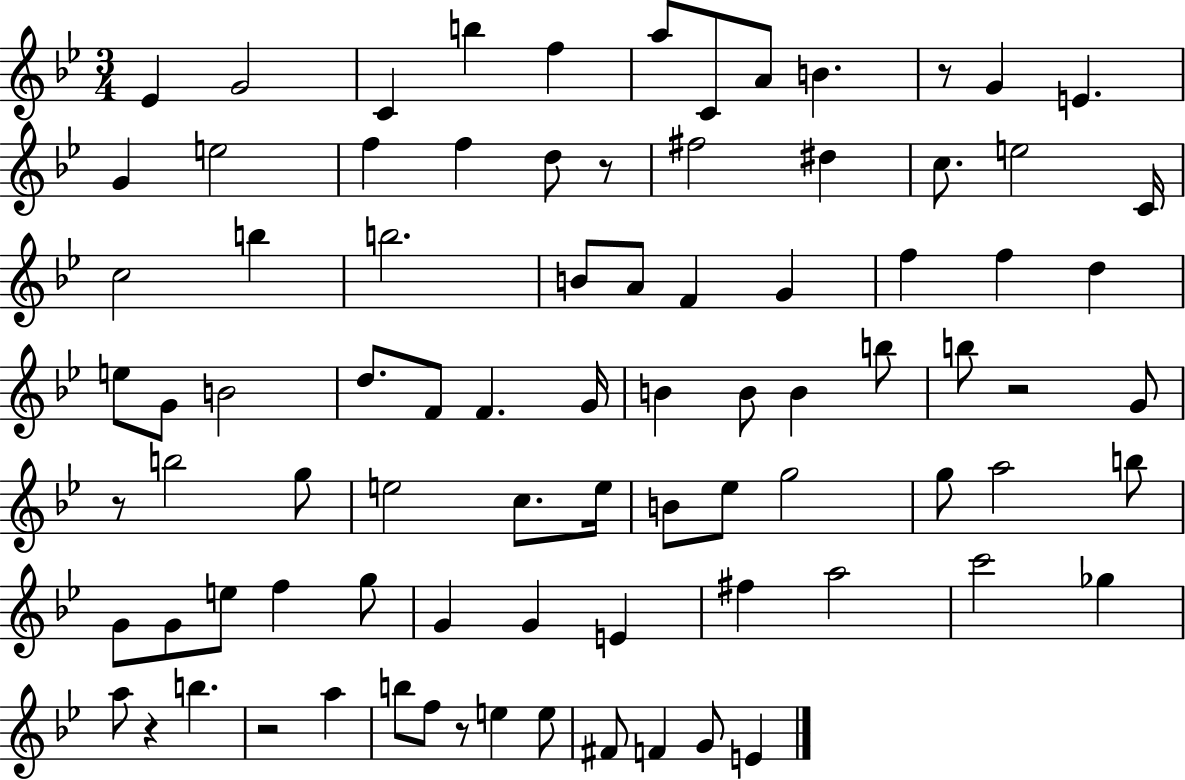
Eb4/q G4/h C4/q B5/q F5/q A5/e C4/e A4/e B4/q. R/e G4/q E4/q. G4/q E5/h F5/q F5/q D5/e R/e F#5/h D#5/q C5/e. E5/h C4/s C5/h B5/q B5/h. B4/e A4/e F4/q G4/q F5/q F5/q D5/q E5/e G4/e B4/h D5/e. F4/e F4/q. G4/s B4/q B4/e B4/q B5/e B5/e R/h G4/e R/e B5/h G5/e E5/h C5/e. E5/s B4/e Eb5/e G5/h G5/e A5/h B5/e G4/e G4/e E5/e F5/q G5/e G4/q G4/q E4/q F#5/q A5/h C6/h Gb5/q A5/e R/q B5/q. R/h A5/q B5/e F5/e R/e E5/q E5/e F#4/e F4/q G4/e E4/q